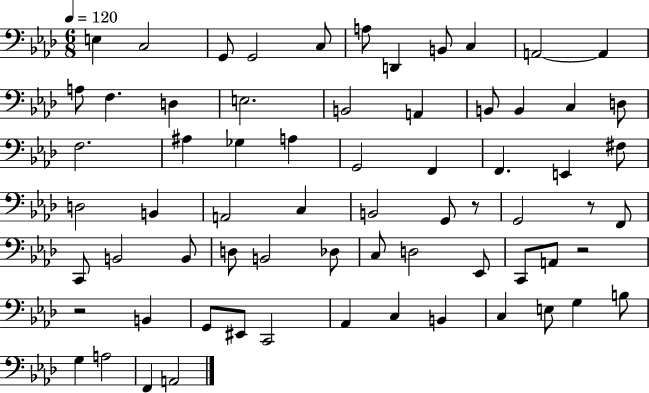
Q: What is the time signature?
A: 6/8